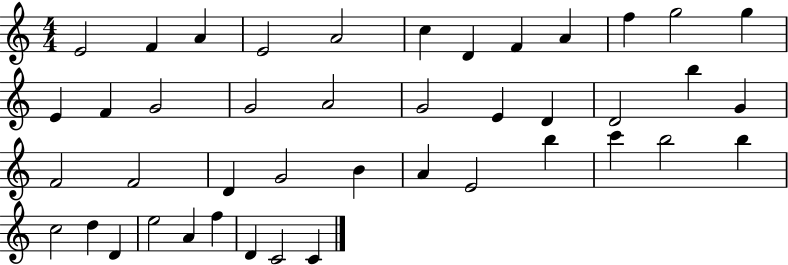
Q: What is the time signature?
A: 4/4